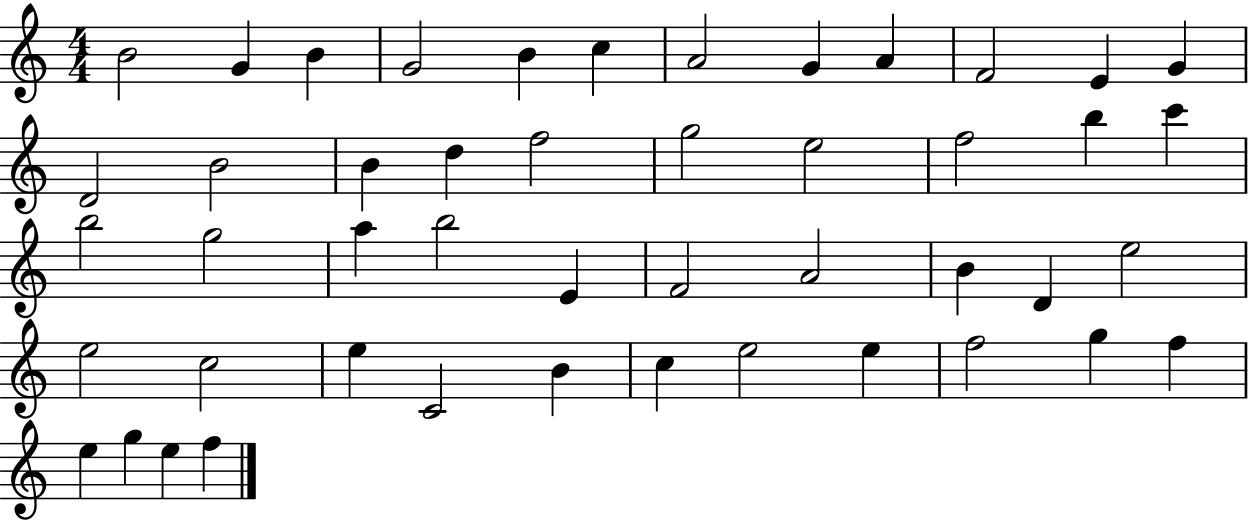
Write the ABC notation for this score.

X:1
T:
M:4/4
L:1/8
K:C
B4 G2 B2 | G4 B2 c2 | A4 G2 A2 | F4 E2 G2 |
D4 B4 | B2 d2 f4 | g4 e4 | f4 b2 c'2 |
b4 g4 | a2 b4 E2 | F4 A4 | B2 D2 e4 |
e4 c4 | e2 C4 B2 | c2 e4 e2 | f4 g2 f2 |
e2 g2 e2 f2 |]